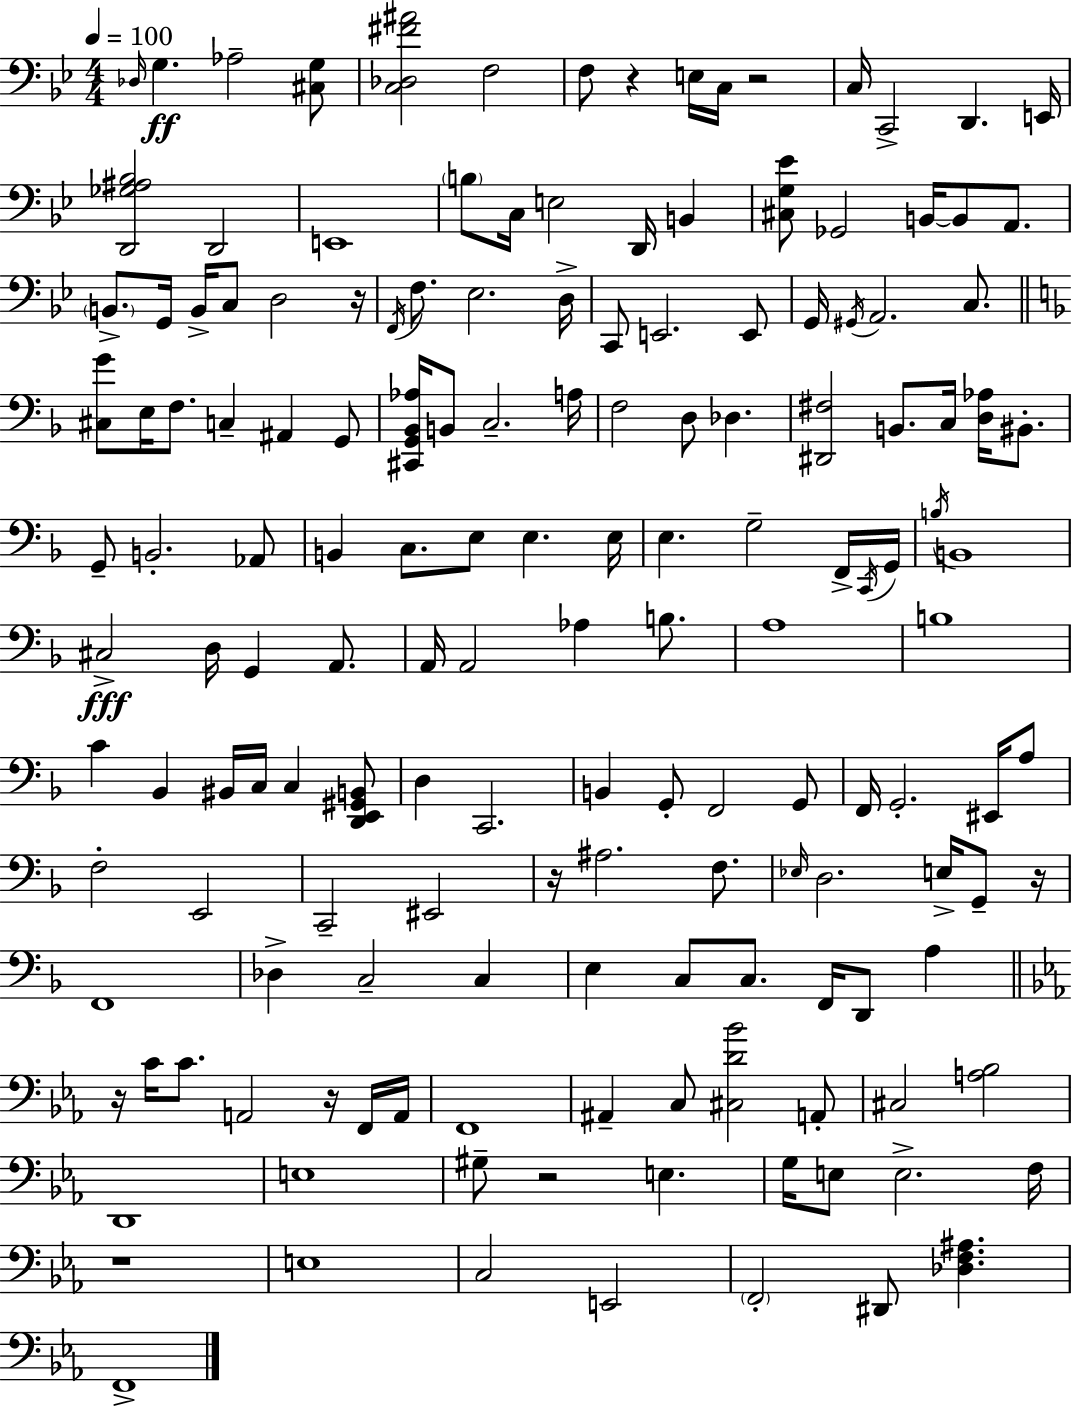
{
  \clef bass
  \numericTimeSignature
  \time 4/4
  \key bes \major
  \tempo 4 = 100
  \grace { des16 }\ff g4. aes2-- <cis g>8 | <c des fis' ais'>2 f2 | f8 r4 e16 c16 r2 | c16 c,2-> d,4. e,16 | \break <d, ges ais bes>2 d,2 | e,1 | \parenthesize b8 c16 e2 d,16 b,4 | <cis g ees'>8 ges,2 b,16~ b,8 a,8. | \break \parenthesize b,8.-> g,16 b,16-> c8 d2 r16 | \acciaccatura { f,16 } f8. ees2. d16-> | c,8 e,2. e,8 | g,16 \acciaccatura { gis,16 } a,2. c8. | \break \bar "||" \break \key f \major <cis g'>8 e16 f8. c4-- ais,4 g,8 | <cis, g, bes, aes>16 b,8 c2.-- a16 | f2 d8 des4. | <dis, fis>2 b,8. c16 <d aes>16 bis,8.-. | \break g,8-- b,2.-. aes,8 | b,4 c8. e8 e4. e16 | e4. g2-- f,16-> \acciaccatura { c,16 } g,16 | \acciaccatura { b16 } b,1 | \break cis2->\fff d16 g,4 a,8. | a,16 a,2 aes4 b8. | a1 | b1 | \break c'4 bes,4 bis,16 c16 c4 <d, e, gis, b,>8 | d4 c,2. | b,4 g,8-. f,2 g,8 | f,16 g,2.-. eis,16 a8 | \break f2-. e,2 | c,2-- eis,2 | r16 ais2. f8. | \grace { ees16 } d2. e16-> g,8-- r16 | \break f,1 | des4-> c2-- c4 | e4 c8 c8. f,16 d,8 a4 | \bar "||" \break \key c \minor r16 c'16 c'8. a,2 r16 f,16 a,16 | f,1 | ais,4-- c8 <cis d' bes'>2 a,8-. | cis2 <a bes>2 | \break d,1 | e1 | gis8-- r2 e4. | g16 e8 e2.-> f16 | \break r1 | e1 | c2 e,2 | \parenthesize f,2-. dis,8 <des f ais>4. | \break f,1-> | \bar "|."
}